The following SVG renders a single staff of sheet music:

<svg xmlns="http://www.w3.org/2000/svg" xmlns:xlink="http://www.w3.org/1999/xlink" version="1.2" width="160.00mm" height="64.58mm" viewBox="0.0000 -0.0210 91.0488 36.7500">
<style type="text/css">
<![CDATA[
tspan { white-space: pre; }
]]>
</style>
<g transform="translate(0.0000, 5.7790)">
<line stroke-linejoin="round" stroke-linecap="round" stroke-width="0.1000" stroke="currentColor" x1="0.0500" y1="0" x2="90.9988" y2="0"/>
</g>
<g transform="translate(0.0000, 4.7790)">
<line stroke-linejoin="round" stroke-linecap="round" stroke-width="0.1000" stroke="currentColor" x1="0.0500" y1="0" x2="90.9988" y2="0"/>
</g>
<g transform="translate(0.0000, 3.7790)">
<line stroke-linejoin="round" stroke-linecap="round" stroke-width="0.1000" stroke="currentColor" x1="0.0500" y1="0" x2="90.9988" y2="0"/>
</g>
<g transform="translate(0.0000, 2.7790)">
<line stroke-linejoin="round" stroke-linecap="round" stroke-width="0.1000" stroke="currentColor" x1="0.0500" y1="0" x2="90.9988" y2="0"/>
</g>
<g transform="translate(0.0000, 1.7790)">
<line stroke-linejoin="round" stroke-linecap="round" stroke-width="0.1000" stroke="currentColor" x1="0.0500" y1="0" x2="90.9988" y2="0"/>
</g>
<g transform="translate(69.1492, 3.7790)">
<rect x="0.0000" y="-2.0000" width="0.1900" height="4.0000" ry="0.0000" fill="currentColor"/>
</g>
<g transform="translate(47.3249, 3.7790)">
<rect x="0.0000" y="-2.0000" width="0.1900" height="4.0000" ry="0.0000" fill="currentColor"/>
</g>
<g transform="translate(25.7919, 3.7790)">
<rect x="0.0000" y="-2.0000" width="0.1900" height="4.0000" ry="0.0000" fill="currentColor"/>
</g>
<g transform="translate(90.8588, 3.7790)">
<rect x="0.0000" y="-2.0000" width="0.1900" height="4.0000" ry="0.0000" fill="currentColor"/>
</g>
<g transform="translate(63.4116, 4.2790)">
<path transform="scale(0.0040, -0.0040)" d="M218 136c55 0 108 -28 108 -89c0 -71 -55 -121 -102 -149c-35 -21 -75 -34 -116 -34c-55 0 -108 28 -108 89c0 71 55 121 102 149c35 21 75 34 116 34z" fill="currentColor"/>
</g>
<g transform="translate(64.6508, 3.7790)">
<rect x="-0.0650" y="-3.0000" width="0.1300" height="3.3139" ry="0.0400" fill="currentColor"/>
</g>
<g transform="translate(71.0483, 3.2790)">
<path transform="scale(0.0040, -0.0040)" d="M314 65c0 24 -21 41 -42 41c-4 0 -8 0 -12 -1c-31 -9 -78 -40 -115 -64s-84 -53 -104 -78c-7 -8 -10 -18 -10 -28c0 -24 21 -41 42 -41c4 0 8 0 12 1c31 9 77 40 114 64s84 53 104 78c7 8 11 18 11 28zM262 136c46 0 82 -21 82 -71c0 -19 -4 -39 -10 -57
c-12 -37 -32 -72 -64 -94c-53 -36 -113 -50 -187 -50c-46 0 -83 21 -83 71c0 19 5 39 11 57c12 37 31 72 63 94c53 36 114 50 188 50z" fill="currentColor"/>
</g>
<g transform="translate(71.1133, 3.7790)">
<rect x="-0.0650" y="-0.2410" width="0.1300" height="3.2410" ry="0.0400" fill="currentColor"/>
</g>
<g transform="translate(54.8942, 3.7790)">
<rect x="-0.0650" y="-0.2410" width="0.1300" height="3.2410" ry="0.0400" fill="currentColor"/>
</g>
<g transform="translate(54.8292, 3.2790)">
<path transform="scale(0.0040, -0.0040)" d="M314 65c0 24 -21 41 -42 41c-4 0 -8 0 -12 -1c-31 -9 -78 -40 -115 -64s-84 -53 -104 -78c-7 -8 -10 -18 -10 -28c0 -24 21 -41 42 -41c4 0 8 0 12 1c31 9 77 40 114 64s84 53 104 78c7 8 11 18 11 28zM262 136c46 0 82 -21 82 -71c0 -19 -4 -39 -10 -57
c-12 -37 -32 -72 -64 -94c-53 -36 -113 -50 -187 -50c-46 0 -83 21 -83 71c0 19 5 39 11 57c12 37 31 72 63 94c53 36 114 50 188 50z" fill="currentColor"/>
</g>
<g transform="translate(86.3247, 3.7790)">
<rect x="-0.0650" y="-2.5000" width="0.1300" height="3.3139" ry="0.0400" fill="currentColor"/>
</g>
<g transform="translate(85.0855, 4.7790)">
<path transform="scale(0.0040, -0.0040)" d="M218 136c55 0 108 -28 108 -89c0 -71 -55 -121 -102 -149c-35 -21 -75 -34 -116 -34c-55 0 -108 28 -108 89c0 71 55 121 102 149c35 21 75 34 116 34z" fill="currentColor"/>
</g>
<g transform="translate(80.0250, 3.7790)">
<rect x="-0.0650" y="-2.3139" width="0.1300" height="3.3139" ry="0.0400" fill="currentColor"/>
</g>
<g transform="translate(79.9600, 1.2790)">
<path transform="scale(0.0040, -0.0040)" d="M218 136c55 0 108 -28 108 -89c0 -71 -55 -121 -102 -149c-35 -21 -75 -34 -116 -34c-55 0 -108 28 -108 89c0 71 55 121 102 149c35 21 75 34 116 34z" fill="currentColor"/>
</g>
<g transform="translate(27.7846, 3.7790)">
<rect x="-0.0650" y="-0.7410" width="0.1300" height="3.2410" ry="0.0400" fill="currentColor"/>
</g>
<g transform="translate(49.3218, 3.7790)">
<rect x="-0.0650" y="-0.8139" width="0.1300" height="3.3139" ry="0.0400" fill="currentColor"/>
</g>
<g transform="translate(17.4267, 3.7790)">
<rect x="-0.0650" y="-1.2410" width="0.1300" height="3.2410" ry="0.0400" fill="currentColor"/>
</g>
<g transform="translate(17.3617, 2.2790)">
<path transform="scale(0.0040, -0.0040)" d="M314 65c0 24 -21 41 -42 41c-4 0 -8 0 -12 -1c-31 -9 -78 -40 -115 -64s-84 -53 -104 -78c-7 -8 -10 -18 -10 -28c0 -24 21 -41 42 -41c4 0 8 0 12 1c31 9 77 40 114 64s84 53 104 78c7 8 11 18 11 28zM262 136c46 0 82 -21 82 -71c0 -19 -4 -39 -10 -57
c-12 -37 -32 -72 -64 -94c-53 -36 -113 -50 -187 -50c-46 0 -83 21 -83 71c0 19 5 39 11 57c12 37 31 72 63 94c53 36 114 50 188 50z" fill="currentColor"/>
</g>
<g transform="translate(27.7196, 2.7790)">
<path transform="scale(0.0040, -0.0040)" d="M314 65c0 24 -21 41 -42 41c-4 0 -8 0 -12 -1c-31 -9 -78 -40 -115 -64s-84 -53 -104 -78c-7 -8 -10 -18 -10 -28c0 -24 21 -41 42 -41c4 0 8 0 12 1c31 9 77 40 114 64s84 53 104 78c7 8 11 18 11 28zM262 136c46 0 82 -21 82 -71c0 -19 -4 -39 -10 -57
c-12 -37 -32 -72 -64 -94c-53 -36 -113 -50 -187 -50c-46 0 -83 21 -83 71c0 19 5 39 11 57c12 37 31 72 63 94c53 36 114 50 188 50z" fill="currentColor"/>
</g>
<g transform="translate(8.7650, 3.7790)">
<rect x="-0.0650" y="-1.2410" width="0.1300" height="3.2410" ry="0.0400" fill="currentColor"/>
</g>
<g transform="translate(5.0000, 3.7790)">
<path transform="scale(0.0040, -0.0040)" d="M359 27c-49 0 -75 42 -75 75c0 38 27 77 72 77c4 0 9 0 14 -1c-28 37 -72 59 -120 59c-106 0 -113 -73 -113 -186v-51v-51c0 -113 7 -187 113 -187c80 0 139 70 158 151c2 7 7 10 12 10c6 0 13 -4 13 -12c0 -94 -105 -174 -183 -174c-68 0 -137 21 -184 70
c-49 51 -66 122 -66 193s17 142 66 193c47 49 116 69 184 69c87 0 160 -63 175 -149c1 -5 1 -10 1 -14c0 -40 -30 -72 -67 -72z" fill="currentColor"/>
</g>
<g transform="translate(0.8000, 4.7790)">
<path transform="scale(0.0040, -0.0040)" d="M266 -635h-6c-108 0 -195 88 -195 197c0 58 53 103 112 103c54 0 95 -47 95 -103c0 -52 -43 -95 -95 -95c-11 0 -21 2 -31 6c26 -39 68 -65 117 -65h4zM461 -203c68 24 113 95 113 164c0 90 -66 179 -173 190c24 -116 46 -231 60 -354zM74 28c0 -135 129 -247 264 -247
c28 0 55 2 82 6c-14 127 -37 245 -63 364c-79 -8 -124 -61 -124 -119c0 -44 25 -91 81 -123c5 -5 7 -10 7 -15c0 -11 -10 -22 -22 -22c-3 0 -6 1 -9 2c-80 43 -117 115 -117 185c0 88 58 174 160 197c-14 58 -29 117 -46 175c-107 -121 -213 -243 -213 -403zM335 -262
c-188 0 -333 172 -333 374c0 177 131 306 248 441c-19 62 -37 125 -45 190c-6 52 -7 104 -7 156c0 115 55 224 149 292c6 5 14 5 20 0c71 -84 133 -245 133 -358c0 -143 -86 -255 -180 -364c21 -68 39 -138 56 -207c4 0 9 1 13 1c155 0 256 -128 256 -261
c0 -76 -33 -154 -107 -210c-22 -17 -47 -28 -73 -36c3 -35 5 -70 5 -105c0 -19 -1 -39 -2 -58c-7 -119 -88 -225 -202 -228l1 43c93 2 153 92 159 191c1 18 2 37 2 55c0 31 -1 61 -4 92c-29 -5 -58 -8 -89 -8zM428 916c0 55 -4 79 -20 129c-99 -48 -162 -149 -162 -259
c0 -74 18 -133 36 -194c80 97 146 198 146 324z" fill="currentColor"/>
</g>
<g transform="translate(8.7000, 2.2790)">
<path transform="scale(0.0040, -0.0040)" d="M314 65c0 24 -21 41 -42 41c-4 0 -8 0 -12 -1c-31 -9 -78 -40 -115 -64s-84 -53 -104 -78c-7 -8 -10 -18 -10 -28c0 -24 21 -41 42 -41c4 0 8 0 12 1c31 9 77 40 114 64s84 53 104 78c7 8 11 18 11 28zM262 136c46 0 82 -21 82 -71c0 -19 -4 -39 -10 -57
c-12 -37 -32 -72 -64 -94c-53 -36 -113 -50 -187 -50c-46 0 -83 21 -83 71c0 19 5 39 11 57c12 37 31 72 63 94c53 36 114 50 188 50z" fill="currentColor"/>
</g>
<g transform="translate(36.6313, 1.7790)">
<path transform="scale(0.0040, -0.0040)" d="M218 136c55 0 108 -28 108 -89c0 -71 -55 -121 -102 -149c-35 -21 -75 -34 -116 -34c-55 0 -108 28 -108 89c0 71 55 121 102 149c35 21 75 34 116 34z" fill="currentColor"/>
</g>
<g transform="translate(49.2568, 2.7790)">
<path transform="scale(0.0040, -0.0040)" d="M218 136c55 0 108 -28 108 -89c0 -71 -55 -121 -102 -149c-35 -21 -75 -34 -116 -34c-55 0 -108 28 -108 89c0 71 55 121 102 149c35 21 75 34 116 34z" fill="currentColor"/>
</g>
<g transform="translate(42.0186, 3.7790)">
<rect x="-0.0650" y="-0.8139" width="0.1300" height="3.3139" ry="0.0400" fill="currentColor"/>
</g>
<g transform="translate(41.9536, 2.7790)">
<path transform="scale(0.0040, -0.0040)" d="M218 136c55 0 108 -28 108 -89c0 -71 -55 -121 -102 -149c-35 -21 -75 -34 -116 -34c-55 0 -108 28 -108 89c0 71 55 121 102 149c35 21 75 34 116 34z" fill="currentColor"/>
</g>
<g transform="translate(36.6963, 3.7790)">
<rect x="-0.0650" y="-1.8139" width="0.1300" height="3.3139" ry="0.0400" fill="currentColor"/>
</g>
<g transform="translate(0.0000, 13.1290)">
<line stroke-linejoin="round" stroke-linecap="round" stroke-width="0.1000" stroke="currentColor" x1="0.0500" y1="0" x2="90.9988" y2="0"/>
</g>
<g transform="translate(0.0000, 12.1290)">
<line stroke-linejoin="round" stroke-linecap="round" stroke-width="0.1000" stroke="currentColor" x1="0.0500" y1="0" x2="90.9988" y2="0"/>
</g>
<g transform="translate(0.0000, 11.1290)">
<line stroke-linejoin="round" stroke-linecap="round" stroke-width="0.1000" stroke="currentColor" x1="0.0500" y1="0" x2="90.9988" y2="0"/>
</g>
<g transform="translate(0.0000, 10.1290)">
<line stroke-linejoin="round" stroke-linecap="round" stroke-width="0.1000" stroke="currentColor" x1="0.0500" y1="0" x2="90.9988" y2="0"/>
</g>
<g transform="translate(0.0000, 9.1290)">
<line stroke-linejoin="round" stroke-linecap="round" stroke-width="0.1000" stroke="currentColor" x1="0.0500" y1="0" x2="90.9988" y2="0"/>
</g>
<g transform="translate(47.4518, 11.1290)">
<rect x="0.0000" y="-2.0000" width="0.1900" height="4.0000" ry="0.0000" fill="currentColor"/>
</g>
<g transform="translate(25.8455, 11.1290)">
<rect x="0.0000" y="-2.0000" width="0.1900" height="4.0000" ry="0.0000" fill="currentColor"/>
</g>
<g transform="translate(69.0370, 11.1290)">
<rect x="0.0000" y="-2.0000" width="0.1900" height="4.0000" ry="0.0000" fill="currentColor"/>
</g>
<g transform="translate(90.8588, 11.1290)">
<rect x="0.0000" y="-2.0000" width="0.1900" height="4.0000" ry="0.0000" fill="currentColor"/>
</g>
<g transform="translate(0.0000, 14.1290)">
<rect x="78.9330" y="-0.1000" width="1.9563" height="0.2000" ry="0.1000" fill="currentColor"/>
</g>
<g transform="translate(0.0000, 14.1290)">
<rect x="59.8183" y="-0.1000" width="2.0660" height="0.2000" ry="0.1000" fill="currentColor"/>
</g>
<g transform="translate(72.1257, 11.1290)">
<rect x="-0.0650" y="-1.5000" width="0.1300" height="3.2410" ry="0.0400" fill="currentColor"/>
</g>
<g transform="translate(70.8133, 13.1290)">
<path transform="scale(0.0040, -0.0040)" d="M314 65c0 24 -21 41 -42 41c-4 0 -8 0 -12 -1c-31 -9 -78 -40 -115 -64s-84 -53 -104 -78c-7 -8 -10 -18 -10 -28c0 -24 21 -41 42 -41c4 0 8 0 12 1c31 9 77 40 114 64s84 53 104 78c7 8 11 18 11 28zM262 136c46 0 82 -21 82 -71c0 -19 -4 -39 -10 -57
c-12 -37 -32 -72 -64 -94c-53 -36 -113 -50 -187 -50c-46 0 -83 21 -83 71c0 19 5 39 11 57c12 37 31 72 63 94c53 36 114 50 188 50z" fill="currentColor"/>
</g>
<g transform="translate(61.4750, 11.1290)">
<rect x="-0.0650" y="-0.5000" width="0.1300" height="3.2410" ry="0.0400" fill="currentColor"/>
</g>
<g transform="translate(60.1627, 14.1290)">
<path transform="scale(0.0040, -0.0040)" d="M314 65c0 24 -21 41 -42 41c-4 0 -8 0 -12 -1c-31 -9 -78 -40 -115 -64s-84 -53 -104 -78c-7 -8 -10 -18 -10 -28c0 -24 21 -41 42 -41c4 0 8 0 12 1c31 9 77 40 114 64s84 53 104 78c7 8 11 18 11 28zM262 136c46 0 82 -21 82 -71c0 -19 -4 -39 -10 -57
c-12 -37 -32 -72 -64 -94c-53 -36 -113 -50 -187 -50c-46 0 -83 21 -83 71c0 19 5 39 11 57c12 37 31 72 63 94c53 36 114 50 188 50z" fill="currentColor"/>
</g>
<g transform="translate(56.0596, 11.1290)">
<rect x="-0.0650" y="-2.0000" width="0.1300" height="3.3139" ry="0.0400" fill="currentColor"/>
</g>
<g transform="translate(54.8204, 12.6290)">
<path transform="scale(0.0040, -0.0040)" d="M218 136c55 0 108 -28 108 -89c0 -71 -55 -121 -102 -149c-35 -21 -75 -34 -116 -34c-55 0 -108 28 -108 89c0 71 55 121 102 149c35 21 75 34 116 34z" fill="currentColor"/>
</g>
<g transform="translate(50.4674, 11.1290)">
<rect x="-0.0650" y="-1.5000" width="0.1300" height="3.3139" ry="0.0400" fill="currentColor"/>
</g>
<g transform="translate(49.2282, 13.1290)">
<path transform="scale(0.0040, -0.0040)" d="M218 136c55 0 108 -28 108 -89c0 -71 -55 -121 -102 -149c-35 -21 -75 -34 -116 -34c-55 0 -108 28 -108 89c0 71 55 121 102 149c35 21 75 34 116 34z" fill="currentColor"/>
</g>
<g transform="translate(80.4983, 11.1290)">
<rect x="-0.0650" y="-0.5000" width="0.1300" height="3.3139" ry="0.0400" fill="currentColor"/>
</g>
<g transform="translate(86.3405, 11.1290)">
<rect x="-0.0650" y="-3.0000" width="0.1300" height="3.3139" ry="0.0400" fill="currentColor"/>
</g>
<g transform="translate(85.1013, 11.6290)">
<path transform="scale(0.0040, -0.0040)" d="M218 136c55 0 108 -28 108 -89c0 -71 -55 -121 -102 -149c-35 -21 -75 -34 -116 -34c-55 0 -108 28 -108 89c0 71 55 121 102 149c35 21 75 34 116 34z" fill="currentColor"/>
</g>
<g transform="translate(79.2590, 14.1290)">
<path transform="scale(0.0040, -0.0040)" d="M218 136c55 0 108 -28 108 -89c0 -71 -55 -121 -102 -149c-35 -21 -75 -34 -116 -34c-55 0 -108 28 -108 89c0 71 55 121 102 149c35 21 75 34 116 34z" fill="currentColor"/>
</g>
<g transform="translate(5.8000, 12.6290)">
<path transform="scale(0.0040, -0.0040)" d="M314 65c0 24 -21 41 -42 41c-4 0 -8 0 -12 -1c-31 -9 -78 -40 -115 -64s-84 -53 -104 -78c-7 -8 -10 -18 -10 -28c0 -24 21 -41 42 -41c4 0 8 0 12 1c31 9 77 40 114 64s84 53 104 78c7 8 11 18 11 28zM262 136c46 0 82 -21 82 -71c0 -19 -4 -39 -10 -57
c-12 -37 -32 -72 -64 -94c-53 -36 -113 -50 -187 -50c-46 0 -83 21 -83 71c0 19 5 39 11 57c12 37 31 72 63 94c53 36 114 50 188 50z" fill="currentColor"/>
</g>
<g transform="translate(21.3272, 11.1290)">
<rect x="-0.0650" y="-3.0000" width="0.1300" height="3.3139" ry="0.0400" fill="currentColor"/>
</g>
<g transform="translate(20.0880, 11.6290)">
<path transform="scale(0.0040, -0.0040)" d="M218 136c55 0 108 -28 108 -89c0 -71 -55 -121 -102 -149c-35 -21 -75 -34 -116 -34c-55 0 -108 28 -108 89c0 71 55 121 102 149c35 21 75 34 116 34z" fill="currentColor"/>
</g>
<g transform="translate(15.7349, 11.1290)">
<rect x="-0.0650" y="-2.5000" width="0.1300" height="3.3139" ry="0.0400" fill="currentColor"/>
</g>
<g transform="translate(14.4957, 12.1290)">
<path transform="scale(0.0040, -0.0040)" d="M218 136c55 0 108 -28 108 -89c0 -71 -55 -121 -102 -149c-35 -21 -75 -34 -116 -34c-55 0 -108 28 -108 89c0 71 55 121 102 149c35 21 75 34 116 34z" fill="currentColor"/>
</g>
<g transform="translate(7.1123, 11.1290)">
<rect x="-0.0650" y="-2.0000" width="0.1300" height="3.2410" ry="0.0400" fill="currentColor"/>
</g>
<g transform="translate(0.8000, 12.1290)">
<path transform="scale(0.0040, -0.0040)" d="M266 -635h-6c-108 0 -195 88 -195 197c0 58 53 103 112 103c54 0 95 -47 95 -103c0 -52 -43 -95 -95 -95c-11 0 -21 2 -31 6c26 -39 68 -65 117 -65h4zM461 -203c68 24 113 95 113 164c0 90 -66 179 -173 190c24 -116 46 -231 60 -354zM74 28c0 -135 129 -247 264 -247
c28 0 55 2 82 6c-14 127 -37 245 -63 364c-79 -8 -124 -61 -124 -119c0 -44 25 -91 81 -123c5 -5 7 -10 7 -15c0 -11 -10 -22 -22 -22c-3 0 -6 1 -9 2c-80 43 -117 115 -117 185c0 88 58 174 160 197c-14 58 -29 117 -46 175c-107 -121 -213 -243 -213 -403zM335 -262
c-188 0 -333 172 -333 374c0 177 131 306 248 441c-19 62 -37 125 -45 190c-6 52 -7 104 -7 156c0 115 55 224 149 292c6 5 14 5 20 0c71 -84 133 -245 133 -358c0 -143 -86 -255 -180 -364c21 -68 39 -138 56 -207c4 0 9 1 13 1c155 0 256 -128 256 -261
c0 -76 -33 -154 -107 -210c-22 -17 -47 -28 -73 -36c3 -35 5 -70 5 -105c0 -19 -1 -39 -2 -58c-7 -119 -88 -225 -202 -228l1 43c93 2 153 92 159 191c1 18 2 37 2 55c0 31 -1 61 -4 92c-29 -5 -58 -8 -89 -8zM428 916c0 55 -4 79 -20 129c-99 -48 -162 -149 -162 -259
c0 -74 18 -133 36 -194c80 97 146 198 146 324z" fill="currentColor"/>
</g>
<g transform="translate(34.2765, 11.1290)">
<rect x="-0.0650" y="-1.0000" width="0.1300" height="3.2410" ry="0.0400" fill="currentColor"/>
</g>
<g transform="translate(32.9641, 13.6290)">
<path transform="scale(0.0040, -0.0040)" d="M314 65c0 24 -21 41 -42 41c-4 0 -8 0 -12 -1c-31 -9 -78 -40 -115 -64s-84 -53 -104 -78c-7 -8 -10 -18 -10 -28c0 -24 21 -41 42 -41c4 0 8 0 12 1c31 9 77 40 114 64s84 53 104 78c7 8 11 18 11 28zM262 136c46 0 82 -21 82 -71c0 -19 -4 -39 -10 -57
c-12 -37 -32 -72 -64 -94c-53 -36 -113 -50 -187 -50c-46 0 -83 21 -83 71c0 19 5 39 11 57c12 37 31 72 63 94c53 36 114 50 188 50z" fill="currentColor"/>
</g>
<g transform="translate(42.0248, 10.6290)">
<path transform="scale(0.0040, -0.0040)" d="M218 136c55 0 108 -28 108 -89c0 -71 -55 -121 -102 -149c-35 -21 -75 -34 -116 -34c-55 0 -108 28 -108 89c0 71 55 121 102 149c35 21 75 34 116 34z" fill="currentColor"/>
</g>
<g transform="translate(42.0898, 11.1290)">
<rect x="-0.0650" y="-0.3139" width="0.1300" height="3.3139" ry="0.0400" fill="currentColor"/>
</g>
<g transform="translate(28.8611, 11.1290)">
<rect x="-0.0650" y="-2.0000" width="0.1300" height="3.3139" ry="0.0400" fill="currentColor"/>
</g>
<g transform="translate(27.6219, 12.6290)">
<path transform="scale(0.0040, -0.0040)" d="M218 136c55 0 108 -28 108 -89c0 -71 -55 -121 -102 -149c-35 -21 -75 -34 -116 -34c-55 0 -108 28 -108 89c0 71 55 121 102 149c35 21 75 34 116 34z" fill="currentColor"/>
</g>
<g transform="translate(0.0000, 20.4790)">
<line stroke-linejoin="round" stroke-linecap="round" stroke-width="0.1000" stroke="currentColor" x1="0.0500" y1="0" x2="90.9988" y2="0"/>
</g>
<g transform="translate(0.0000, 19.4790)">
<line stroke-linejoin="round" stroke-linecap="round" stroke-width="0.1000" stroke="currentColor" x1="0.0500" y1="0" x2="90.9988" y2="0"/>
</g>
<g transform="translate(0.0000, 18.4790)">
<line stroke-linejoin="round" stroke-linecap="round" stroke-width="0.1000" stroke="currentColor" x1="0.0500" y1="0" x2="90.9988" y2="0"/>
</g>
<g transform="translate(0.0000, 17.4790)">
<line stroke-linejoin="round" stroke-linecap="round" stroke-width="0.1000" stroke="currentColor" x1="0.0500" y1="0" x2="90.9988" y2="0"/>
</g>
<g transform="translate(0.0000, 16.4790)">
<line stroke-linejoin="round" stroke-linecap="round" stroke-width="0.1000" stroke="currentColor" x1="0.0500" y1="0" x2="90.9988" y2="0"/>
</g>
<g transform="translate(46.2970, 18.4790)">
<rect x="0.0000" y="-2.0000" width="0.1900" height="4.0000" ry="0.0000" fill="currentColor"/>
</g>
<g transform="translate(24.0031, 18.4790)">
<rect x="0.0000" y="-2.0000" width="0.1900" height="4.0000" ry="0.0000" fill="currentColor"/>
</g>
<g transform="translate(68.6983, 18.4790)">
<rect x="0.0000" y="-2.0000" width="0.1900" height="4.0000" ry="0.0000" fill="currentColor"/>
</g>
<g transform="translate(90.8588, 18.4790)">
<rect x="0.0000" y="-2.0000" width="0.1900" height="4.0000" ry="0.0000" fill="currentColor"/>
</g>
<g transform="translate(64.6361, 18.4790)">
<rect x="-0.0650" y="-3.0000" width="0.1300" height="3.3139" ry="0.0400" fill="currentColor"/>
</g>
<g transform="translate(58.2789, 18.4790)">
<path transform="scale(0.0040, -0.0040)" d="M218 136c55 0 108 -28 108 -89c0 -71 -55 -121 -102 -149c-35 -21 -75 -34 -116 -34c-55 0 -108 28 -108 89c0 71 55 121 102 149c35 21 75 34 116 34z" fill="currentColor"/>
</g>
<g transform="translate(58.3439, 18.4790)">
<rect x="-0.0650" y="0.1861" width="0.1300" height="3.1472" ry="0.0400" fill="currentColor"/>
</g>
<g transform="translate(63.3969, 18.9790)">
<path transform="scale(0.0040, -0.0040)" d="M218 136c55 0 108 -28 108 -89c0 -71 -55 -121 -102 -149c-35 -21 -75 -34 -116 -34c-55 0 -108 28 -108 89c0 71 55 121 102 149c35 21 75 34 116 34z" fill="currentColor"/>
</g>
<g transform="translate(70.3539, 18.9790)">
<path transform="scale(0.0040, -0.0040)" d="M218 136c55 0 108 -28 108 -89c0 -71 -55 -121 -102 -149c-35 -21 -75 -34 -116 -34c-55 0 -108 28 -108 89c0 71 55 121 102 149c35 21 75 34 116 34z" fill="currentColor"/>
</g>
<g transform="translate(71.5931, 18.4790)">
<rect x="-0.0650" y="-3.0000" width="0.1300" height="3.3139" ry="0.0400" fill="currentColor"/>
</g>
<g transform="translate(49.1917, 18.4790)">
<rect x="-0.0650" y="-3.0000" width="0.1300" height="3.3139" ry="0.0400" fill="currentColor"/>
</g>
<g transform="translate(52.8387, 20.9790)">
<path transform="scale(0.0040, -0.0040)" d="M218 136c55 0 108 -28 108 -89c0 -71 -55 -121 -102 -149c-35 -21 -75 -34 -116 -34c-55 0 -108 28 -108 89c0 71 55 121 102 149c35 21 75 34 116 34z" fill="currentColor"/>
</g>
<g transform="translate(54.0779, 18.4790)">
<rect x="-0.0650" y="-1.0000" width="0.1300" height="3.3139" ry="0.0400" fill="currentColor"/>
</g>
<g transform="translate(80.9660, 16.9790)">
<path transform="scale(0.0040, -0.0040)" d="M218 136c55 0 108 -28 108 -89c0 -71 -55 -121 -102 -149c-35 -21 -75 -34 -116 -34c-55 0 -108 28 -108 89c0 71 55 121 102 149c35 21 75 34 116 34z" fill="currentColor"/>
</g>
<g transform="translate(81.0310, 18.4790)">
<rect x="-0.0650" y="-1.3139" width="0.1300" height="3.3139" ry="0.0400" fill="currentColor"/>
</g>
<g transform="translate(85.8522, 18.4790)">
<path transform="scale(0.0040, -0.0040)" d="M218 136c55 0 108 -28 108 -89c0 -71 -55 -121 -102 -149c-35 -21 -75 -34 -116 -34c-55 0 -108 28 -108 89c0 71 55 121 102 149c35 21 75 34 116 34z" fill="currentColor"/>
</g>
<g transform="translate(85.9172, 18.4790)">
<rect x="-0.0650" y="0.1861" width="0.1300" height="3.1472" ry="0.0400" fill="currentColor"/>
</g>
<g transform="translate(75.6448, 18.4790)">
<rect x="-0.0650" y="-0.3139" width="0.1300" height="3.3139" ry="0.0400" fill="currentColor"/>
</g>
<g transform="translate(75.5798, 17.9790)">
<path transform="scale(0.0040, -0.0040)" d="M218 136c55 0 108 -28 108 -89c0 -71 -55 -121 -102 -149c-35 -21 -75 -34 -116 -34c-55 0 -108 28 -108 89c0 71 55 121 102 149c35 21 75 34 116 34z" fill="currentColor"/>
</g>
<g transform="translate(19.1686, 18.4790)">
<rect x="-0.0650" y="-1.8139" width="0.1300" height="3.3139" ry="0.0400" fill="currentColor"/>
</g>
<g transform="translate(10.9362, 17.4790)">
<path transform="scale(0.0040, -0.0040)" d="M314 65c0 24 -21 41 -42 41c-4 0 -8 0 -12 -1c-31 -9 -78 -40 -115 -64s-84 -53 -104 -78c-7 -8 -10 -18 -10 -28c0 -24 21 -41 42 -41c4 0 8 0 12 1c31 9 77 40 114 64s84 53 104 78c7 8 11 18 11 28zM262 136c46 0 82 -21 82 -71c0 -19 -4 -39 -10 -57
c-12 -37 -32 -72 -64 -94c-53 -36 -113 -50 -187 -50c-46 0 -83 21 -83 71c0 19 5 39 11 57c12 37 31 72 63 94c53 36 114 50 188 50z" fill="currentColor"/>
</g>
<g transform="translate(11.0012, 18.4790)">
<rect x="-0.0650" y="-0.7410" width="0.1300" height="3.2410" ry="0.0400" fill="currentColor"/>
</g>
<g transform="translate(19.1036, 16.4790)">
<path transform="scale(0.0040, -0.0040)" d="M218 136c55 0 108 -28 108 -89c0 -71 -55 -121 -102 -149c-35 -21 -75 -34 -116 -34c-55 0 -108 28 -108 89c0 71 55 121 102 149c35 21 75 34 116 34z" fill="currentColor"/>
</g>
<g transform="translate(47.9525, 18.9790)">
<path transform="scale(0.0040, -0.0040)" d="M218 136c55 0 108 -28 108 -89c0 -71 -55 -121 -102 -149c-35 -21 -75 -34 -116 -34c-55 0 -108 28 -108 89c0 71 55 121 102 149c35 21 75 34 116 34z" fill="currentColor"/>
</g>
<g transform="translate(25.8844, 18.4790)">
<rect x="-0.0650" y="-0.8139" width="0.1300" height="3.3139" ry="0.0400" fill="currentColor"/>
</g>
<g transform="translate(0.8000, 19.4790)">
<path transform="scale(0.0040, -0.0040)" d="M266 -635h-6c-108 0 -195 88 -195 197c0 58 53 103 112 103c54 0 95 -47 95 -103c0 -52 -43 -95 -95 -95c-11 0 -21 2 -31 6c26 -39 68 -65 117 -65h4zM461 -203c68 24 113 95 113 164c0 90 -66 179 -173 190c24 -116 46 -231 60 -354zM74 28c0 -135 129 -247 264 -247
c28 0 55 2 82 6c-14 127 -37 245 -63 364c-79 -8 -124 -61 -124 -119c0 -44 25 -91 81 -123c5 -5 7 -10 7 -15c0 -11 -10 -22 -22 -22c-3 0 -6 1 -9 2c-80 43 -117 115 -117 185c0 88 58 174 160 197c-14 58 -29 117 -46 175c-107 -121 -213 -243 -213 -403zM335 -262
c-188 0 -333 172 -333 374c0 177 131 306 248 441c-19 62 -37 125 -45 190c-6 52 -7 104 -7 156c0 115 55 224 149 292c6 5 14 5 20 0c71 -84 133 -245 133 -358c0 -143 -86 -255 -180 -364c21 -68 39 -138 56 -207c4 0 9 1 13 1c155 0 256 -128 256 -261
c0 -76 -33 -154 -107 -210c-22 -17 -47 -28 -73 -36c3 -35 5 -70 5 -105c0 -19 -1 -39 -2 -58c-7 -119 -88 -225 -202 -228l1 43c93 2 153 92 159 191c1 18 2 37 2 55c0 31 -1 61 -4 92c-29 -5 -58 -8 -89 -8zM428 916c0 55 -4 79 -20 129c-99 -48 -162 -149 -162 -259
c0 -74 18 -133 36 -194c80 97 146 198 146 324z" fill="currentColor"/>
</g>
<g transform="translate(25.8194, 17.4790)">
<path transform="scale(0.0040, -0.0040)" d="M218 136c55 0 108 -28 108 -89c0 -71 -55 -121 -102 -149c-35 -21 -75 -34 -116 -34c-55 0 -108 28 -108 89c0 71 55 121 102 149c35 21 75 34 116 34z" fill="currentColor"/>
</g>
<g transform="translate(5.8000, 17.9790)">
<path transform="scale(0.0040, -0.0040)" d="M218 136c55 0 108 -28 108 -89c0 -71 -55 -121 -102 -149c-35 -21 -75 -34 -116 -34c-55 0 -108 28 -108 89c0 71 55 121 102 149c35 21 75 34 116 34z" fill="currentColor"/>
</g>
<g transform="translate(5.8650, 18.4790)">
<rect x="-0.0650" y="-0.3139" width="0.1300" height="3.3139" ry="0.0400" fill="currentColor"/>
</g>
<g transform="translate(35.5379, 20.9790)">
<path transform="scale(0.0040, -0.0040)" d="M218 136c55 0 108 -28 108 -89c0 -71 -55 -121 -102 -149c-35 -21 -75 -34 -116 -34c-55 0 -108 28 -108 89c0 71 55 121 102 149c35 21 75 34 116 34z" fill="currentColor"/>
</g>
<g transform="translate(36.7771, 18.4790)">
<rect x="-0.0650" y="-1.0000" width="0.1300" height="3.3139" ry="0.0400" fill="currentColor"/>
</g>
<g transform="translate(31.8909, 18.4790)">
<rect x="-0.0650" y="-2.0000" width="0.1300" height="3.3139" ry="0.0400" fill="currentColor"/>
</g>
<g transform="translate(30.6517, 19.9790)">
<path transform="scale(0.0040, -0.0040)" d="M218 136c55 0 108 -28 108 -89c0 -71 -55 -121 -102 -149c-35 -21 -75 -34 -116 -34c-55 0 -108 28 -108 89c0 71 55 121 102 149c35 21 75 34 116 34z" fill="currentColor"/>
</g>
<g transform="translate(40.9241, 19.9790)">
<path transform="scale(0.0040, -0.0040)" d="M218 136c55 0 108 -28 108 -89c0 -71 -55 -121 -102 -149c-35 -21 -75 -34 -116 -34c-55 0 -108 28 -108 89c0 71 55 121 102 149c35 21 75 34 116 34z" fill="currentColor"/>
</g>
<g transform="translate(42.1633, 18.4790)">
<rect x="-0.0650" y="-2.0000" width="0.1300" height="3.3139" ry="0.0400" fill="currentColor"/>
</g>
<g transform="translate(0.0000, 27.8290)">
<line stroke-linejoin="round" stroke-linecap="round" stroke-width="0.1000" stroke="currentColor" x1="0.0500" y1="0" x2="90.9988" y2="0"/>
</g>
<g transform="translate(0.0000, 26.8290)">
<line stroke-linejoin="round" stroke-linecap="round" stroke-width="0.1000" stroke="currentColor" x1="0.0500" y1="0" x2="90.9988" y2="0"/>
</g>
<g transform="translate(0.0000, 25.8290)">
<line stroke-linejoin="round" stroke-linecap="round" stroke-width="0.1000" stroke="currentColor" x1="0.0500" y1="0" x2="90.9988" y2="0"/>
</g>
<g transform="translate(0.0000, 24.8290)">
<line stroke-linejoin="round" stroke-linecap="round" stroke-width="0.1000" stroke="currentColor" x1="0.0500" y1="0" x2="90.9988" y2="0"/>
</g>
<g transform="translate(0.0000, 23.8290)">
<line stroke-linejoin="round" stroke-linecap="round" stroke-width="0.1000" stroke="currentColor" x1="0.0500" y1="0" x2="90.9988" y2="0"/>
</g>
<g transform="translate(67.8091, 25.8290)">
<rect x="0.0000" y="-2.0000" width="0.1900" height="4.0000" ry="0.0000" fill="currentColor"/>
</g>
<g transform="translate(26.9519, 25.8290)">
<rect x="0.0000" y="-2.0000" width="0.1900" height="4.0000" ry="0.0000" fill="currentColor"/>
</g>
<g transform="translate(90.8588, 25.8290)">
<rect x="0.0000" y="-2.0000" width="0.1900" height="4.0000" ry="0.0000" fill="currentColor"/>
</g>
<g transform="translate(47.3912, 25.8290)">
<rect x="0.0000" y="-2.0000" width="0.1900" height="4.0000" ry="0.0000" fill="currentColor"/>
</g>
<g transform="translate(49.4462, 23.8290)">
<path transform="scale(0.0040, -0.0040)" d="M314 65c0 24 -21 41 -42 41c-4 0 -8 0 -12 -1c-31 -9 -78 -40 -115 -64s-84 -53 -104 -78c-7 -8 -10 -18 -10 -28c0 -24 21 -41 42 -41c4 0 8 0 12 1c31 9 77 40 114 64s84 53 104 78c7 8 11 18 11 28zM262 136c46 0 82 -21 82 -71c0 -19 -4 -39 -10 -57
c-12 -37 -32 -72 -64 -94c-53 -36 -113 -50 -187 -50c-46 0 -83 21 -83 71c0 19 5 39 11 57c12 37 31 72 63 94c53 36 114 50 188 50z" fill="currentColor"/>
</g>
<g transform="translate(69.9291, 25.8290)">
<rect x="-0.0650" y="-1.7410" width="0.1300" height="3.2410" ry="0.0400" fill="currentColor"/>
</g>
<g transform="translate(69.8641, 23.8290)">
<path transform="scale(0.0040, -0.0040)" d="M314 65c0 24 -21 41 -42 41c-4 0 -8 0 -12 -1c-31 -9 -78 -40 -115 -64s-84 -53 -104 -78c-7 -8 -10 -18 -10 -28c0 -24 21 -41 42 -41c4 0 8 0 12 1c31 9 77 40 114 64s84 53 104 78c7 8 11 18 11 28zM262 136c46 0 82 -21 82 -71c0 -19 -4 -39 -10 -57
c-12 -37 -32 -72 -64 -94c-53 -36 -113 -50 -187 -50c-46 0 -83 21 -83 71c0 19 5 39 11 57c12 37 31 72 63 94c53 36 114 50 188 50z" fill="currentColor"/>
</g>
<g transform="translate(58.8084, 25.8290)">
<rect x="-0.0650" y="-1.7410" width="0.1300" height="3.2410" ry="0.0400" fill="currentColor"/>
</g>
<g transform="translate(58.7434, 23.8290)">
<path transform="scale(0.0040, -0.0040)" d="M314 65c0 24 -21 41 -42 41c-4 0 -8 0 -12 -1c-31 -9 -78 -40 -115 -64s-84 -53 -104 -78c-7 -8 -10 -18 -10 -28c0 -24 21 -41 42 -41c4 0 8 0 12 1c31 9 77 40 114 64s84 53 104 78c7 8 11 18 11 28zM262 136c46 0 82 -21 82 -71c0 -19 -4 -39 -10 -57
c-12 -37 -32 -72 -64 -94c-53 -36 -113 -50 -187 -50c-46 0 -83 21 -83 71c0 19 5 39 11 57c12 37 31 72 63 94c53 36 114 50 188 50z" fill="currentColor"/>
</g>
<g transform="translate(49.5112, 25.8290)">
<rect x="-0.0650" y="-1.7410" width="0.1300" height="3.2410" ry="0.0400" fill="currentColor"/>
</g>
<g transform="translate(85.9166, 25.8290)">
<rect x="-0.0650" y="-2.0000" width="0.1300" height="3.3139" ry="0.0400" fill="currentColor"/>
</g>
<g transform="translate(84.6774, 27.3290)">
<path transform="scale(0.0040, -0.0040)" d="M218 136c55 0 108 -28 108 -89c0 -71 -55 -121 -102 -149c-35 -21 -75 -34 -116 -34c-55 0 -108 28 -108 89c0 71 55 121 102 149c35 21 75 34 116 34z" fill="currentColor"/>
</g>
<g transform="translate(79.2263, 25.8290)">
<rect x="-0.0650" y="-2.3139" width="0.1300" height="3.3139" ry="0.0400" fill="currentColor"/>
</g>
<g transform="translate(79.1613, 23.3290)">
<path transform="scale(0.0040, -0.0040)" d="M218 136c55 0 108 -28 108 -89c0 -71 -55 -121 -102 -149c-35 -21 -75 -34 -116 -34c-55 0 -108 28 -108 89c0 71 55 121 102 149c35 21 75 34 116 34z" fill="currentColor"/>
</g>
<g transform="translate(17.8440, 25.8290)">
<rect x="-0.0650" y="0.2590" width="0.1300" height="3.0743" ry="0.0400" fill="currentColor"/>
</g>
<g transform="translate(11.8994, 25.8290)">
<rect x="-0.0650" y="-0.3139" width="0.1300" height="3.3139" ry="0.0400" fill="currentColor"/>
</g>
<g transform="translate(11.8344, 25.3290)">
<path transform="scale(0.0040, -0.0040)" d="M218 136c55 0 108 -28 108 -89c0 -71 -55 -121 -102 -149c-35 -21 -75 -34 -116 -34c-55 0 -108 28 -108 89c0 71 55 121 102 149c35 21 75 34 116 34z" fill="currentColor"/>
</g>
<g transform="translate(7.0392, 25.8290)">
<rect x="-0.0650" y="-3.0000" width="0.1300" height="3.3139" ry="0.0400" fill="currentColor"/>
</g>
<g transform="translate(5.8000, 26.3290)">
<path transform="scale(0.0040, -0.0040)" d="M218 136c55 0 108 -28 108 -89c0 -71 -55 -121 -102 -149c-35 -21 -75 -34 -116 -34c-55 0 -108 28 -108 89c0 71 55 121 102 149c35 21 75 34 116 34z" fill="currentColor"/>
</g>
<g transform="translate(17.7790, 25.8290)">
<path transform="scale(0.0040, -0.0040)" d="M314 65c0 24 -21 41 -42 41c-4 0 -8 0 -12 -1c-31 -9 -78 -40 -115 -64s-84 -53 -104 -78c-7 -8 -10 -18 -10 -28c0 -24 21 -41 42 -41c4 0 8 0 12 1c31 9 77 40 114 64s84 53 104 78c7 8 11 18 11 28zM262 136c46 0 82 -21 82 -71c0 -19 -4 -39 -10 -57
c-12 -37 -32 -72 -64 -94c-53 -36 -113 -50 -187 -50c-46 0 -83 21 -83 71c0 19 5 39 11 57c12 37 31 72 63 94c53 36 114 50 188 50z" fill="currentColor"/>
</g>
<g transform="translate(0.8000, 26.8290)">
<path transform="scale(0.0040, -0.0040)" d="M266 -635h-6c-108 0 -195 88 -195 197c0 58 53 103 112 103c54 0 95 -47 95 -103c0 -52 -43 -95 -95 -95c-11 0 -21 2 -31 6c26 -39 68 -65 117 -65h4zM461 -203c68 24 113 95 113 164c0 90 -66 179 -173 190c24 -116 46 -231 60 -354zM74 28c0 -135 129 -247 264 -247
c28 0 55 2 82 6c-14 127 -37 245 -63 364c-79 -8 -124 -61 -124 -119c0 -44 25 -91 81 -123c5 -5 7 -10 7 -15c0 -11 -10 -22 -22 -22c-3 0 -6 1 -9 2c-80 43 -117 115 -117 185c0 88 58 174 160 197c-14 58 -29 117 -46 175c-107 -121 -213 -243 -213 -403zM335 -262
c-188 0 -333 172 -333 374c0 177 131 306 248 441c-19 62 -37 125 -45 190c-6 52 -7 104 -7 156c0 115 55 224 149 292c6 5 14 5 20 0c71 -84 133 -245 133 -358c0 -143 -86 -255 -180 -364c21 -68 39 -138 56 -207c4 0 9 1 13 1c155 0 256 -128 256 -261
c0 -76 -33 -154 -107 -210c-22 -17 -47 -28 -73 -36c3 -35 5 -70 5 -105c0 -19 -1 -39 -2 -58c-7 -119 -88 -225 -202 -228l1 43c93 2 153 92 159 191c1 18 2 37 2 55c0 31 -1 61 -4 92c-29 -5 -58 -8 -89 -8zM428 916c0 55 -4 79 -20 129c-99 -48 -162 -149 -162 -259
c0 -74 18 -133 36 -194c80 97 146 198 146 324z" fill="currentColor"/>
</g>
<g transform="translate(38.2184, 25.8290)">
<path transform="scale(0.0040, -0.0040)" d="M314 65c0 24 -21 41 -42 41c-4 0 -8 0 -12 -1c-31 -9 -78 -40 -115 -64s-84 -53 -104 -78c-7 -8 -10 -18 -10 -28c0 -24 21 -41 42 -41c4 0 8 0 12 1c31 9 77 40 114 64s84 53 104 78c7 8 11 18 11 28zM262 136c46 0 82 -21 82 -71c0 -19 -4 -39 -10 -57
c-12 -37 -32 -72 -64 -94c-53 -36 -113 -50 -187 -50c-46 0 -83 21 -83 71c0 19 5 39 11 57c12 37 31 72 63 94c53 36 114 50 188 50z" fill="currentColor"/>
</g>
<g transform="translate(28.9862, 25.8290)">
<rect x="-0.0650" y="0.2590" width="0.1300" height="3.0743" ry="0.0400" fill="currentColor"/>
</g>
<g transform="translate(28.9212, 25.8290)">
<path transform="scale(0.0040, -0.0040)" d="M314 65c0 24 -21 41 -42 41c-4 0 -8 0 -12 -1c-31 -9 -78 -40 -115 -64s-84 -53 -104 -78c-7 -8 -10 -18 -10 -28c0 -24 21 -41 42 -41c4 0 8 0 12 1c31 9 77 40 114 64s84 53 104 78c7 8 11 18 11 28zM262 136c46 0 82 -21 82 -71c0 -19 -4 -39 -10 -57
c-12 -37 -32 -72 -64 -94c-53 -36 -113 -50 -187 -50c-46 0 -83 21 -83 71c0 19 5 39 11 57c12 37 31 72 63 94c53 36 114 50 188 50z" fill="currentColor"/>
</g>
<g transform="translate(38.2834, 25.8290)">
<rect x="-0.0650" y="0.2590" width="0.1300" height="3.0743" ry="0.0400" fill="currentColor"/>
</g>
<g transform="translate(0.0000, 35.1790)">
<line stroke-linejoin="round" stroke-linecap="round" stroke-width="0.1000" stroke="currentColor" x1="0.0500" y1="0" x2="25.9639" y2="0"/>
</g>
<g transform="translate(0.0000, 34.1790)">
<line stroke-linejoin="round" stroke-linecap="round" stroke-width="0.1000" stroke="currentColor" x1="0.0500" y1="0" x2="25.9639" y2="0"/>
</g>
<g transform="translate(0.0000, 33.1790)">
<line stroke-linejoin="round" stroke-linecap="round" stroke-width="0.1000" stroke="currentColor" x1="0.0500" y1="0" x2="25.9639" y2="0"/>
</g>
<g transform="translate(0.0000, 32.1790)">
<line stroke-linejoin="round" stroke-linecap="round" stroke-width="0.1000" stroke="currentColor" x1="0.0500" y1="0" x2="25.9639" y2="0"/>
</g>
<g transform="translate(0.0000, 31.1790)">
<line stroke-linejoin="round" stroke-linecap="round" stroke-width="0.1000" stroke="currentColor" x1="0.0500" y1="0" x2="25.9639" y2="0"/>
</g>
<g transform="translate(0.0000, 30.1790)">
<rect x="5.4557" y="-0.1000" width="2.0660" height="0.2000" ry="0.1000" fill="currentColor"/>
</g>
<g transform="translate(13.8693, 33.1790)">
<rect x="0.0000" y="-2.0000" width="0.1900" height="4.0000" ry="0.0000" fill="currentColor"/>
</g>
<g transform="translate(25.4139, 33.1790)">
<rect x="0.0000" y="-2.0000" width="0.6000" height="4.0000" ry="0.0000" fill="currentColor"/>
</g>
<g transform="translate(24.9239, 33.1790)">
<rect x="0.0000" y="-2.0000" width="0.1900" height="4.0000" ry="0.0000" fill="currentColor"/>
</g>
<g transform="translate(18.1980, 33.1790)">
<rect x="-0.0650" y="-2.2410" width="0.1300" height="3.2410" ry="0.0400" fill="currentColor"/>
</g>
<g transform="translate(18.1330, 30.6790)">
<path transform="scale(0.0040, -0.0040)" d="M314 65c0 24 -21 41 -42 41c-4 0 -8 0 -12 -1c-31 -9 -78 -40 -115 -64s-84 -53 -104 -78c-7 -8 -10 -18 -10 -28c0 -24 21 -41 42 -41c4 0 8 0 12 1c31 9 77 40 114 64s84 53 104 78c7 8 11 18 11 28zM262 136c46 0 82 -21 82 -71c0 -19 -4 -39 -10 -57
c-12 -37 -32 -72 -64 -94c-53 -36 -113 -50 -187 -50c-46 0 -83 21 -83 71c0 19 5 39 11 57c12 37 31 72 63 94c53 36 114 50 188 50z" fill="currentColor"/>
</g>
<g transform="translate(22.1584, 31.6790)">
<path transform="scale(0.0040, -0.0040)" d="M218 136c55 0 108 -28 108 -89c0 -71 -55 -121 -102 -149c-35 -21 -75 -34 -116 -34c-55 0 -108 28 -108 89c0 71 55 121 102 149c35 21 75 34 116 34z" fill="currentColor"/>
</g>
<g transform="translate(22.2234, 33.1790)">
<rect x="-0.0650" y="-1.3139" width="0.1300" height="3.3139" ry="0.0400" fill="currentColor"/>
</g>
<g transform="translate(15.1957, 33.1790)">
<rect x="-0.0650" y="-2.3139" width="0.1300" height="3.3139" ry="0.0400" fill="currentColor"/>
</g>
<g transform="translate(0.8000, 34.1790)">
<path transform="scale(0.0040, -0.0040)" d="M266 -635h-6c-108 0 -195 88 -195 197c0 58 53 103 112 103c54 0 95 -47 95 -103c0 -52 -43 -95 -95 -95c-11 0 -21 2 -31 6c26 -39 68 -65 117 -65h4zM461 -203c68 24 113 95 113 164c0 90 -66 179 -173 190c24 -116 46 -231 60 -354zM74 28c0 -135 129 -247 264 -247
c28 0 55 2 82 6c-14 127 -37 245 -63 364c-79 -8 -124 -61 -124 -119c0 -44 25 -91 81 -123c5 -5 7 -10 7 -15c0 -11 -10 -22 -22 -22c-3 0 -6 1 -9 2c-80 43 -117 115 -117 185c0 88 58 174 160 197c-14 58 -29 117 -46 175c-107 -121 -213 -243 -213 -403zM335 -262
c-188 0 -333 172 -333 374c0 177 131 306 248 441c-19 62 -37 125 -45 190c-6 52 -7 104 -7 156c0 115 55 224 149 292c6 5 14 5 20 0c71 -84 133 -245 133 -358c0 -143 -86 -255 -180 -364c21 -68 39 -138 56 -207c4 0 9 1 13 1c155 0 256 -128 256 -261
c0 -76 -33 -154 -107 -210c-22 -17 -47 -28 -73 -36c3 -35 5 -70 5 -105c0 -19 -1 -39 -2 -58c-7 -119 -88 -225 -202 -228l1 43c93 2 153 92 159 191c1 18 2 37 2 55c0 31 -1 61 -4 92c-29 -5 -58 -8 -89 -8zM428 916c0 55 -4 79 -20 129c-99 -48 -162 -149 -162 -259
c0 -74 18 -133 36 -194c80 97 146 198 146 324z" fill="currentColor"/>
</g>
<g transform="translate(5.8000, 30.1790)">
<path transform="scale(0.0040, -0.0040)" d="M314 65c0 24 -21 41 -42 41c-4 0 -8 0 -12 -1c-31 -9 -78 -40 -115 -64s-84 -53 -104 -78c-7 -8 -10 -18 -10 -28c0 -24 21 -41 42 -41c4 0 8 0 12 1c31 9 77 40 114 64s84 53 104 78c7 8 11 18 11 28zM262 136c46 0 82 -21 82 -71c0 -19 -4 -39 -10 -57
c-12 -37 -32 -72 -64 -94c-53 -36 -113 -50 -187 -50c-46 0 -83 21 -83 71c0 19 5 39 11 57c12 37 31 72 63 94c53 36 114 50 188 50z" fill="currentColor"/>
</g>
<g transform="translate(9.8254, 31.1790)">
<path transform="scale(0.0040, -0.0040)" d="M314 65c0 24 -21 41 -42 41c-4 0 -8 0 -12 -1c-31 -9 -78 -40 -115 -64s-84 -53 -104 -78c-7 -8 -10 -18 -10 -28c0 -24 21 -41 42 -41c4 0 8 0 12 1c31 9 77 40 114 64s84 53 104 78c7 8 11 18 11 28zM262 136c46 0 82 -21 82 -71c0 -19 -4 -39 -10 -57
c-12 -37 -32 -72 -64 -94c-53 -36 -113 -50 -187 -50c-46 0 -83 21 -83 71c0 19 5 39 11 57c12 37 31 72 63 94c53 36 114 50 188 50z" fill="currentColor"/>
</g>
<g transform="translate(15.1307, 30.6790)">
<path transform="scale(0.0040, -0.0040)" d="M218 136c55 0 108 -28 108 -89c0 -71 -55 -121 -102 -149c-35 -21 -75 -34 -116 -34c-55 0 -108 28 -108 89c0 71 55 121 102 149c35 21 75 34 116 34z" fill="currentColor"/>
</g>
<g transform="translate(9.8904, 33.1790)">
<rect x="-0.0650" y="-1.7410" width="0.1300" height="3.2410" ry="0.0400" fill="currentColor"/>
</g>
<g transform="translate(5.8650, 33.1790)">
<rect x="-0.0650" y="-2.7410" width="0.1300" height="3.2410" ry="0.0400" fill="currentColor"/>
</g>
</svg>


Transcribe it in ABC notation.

X:1
T:
M:C
L:1/8
K:C
e4 e4 | d4 f2 d2 | d2 c4 A2 | c4 g2 G2 |
F4 G2 A2 | F2 D4 c2 | E2 F2 C4 | E4 C2 A2 |
c2 d4 f2 | d2 F2 D2 F2 | A2 D2 B2 A2 | A2 c2 e2 B2 |
A2 c2 B4 | B4 B4 | f4 f4 | f4 g2 F2 |
a4 f4 | g2 g4 e2 |]